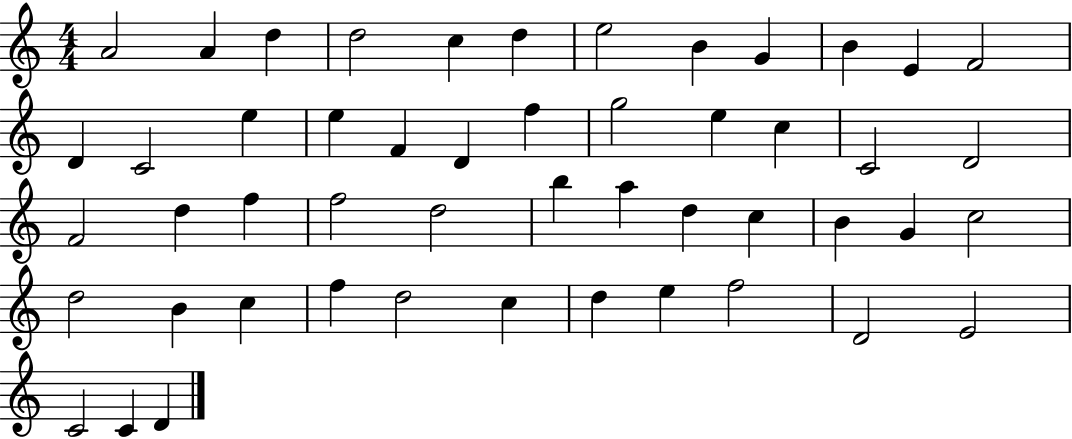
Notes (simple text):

A4/h A4/q D5/q D5/h C5/q D5/q E5/h B4/q G4/q B4/q E4/q F4/h D4/q C4/h E5/q E5/q F4/q D4/q F5/q G5/h E5/q C5/q C4/h D4/h F4/h D5/q F5/q F5/h D5/h B5/q A5/q D5/q C5/q B4/q G4/q C5/h D5/h B4/q C5/q F5/q D5/h C5/q D5/q E5/q F5/h D4/h E4/h C4/h C4/q D4/q